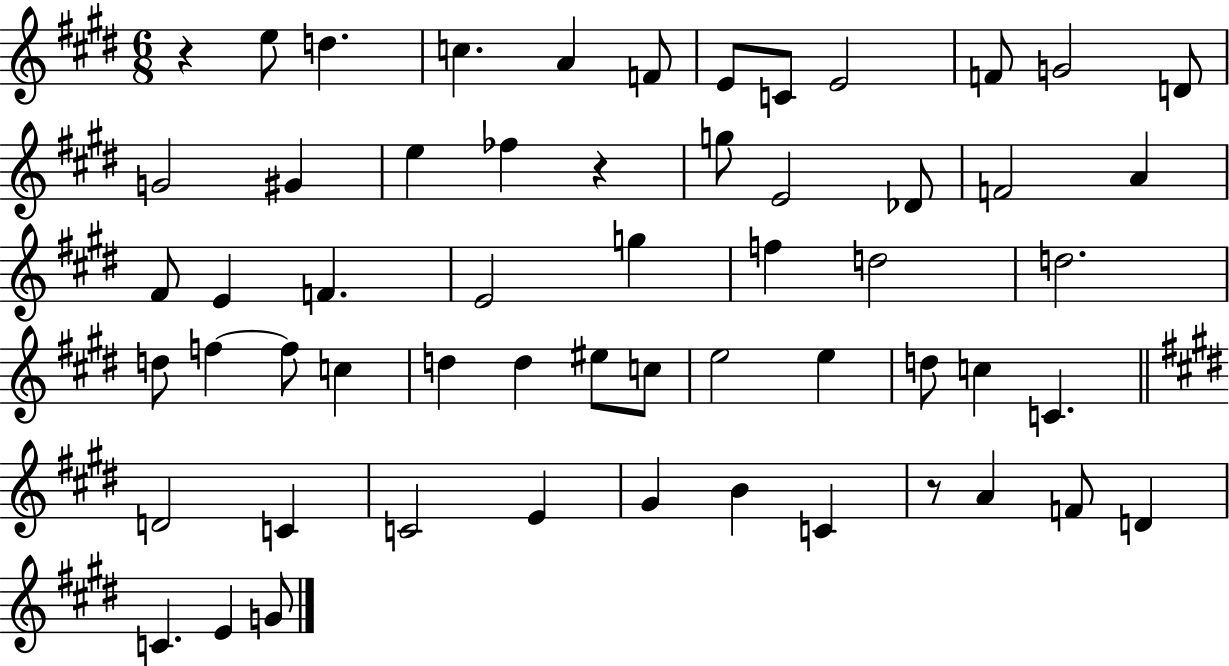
X:1
T:
M:6/8
L:1/8
K:E
z2 e =d3 | =c3 A2 =F | E =C E4 | =F =G4 =D |
=G4 ^G2 | e2 _f2 z2 | =g E4 _D | =F4 A2 |
F E2 =F3 | E4 =g2 | =f2 =d4 | =d6 |
=d =f2- =f =c2 | =d2 =d2 ^e =c | e4 e2 | =d =c2 =C3 ||
K:E
=D4 =C2 | =C4 E2 | G2 B2 =C2 | z A2 =F =D2 |
=C3 E2 =G |]